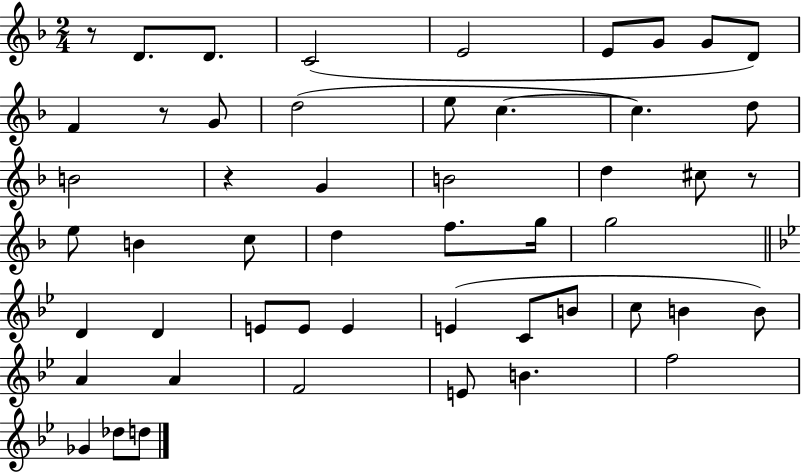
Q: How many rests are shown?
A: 4